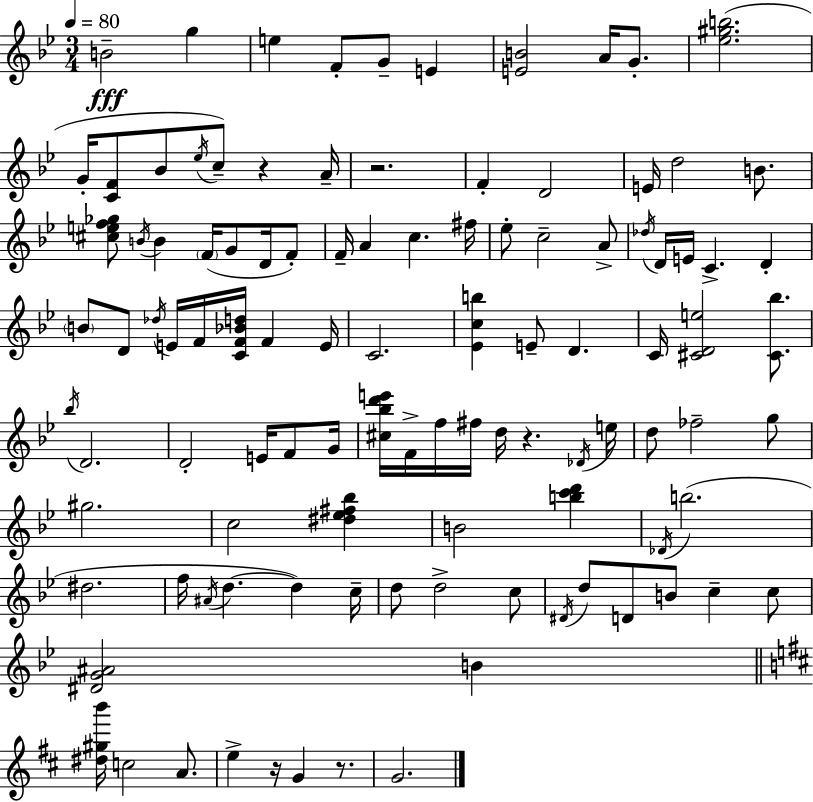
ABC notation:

X:1
T:
M:3/4
L:1/8
Q:1/4=80
K:Bb
!fff!!tenuto!=B4 g2 | =e2 .F !tenuto!G =E2 | [=E=B]4 A/2 .G3/2 | ([e^g=b]6 |
.G/2 [CF] B {/e/2} !tenuto!c) z2 !tenuto!A/2 | z6 | .F2 D4 | =E/2 d4 =B3/2 |
[^c=ef_g] {/=B/2} =B2 (F/2 =G D/2 .F) | !tenuto!F/2 A2 c3 ^f/2 | .e !tenuto!c4 !accent!A | {/_d/2} =D/2 =E/2 !accent!C3 .=D2 |
=B D {/_d/2} =E/2 F/2 [CF_B=d]/2 F2 =E/2 | C6 | [Ec=b]2 !tenuto!=E D3 | C/2 [^CD=e]4 [^Cb]3/2 |
{/b/2} D6 | .D4 =E/2 F G/2 | [^cbd'=e']/2 !accent!F/2 f/2 ^f/2 d/2 z3 {/_D/2} =e/2 | d !tenuto!_f4 g |
^g6 | c4 [^de^fb]2 | =B4 [=bc'd']2 | {/_D/2} (=b6 |
^d6 | f/2 {/^A/2} d3- d2) !tenuto!c/2 | d !accent!d4 c | {/^D/2} =d =D =B !tenuto!c2 c |
[^DG^A]4 =B2 ||
K:Bm
[^d^gb']/2 =c4 A3/2 | !accent!e2 z/2 G2 z3/2 | G6 |]